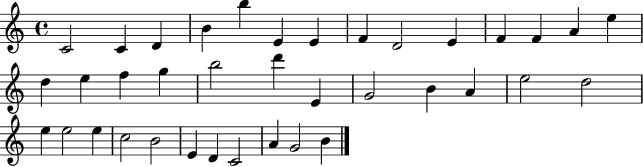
X:1
T:
M:C
L:1/8
K:C
C4 C2 D2 | B2 b2 E2 E2 | F2 D4 E2 | F2 F2 A2 e2 |
d2 e2 f2 g2 | b4 d'2 E2 | G4 B2 A2 | e4 d4 |
e2 e4 e2 | c4 B4 | E2 D2 C4 | A2 G4 B2 |]